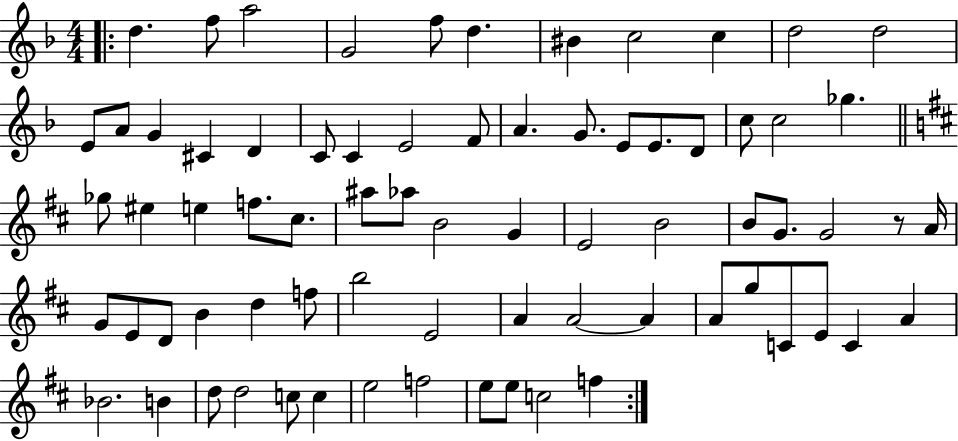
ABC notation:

X:1
T:
M:4/4
L:1/8
K:F
|: d3 f a4 | G4 f d3 | ^B2 c4 c2 | d4 d4 |
E A G2 ^C2 D2 | C C2 E4 F | A3 G3/2 E E3/2 D | c c4 _g3 ||
K:D
_g ^e2 =e2 =f3/2 c3/2 | ^a _a B4 G2 | E4 B4 | B G3/2 G4 z A/2 |
G E D B2 d2 =f | b4 E4 | A2 A4- A2 | A g =C E =C2 A2 |
_B6 =B2 | d d4 =c =c2 | e4 =f4 | e e =c4 =f2 :|